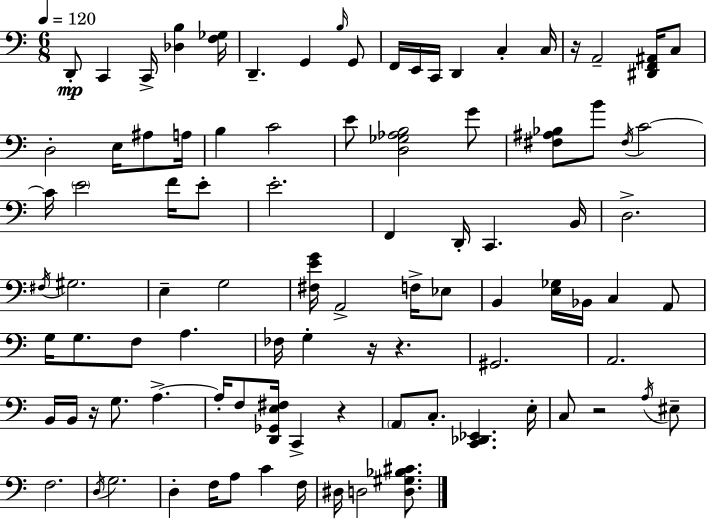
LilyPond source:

{
  \clef bass
  \numericTimeSignature
  \time 6/8
  \key a \minor
  \tempo 4 = 120
  d,8-.\mp c,4 c,16-> <des b>4 <f ges>16 | d,4.-- g,4 \grace { b16 } g,8 | f,16 e,16 c,16 d,4 c4-. c16 | r16 a,2-- <dis, f, ais,>16 c8 | \break d2-. e16 ais8 a16 | b4 c'2 | e'8 <d ges aes b>2 g'8 | <fis ais bes>8 b'8 \acciaccatura { fis16 } c'2~ | \break c'16 \parenthesize e'2 f'16 e'8-. | e'2.-. | f,4 d,16-. c,4. b,16 | d2.-> | \break \acciaccatura { fis16 } gis2. | e4-- g2 | <fis e' g'>16 a,2-> f16-> ees8 | b,4 <e ges>16 bes,16 c4 a,8 | \break g16 g8. f8 a4. | fes16 g4-. r16 r4. | gis,2. | a,2. | \break b,16 b,16 r16 g8. a4.->~ | a16-. f8 <d, ges, e fis>16 c,4-> r4 | \parenthesize a,8 c8.-. <c, des, ees,>4. e16-. | c8 r2 \acciaccatura { a16 } eis8-- | \break f2. | \acciaccatura { d16 } g2. | d4-. f16 a8 c'4 f16 | dis16 d2 <d gis bes cis'>8. | \break \bar "|."
}